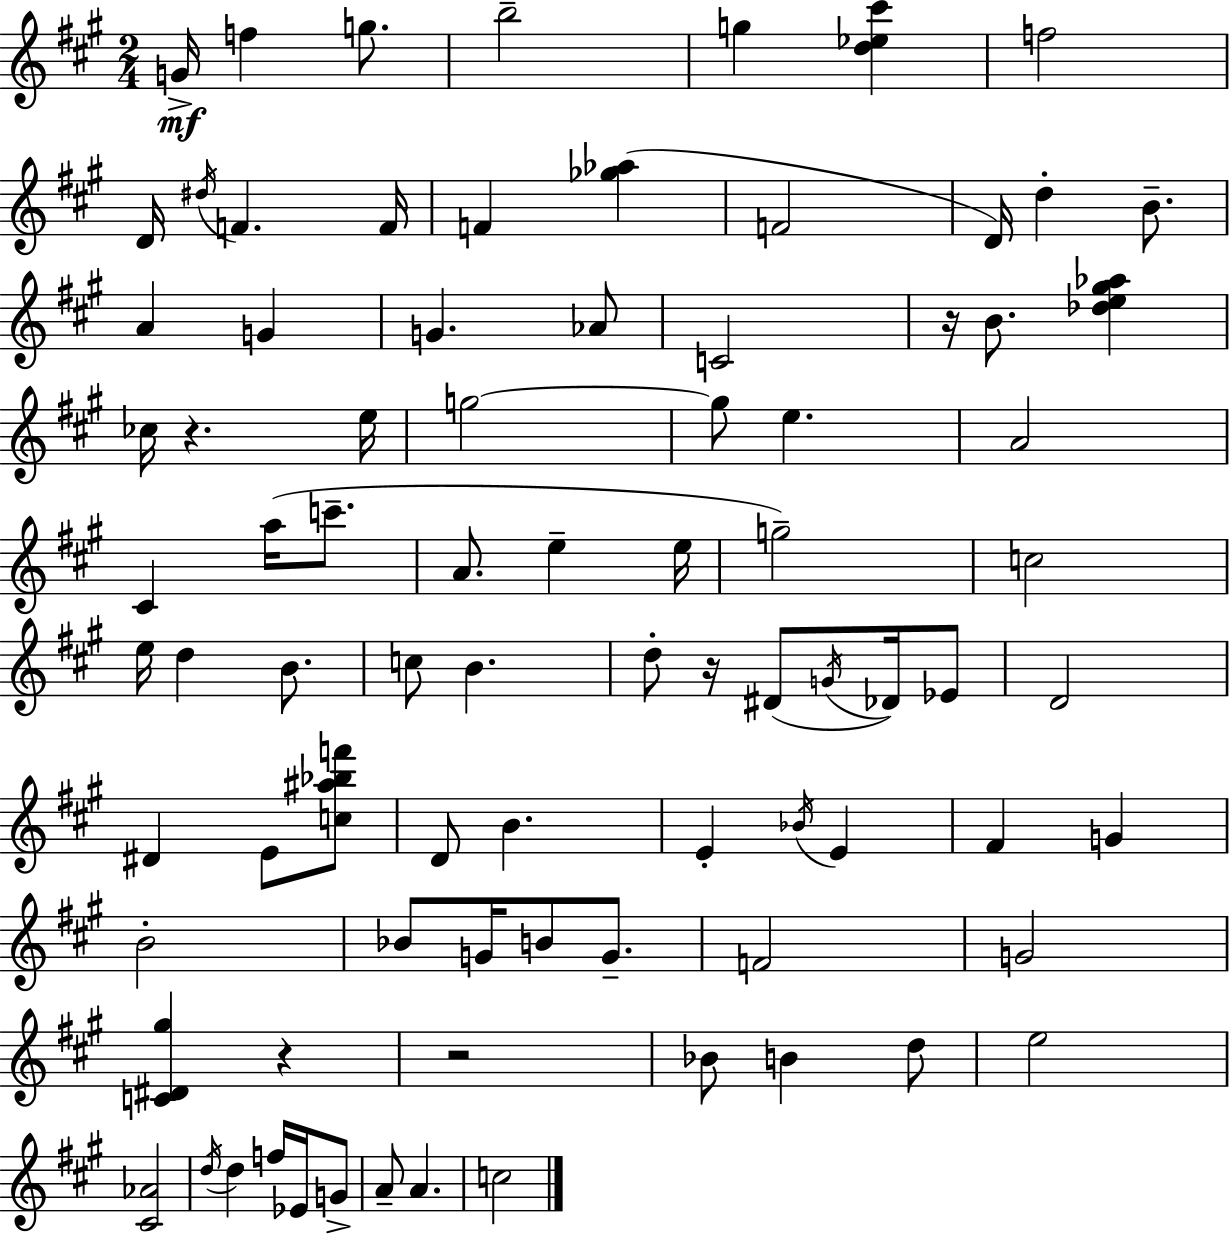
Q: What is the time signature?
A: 2/4